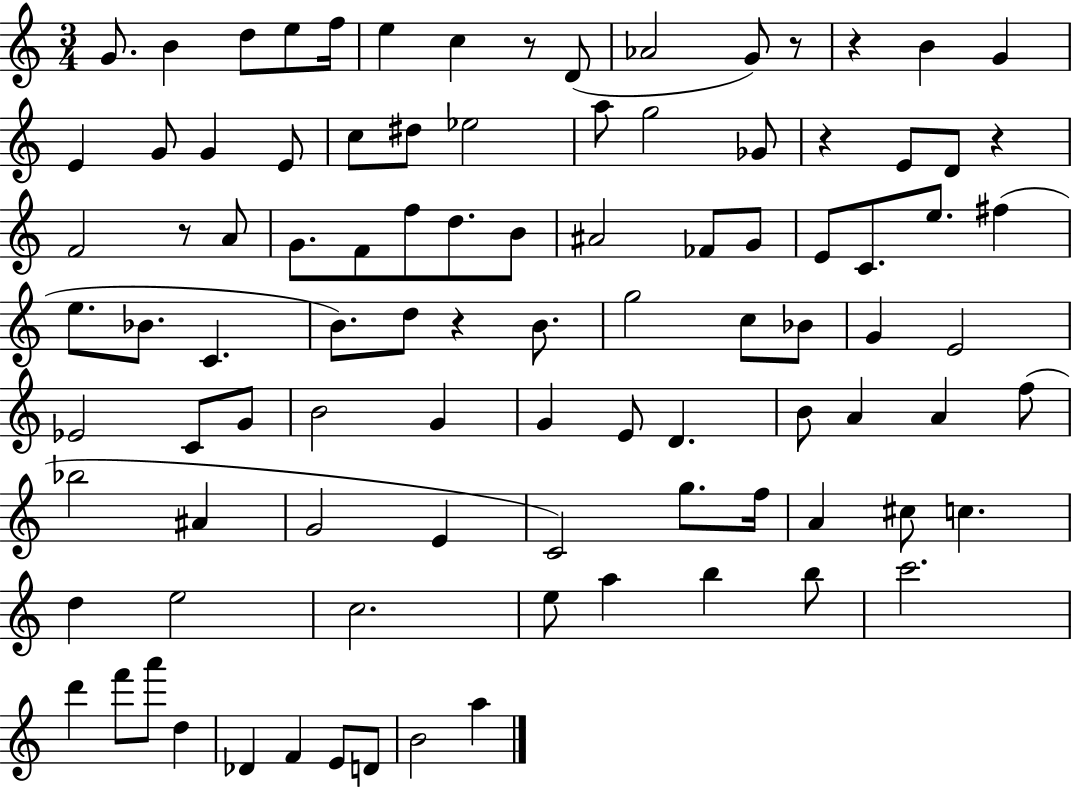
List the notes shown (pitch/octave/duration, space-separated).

G4/e. B4/q D5/e E5/e F5/s E5/q C5/q R/e D4/e Ab4/h G4/e R/e R/q B4/q G4/q E4/q G4/e G4/q E4/e C5/e D#5/e Eb5/h A5/e G5/h Gb4/e R/q E4/e D4/e R/q F4/h R/e A4/e G4/e. F4/e F5/e D5/e. B4/e A#4/h Fb4/e G4/e E4/e C4/e. E5/e. F#5/q E5/e. Bb4/e. C4/q. B4/e. D5/e R/q B4/e. G5/h C5/e Bb4/e G4/q E4/h Eb4/h C4/e G4/e B4/h G4/q G4/q E4/e D4/q. B4/e A4/q A4/q F5/e Bb5/h A#4/q G4/h E4/q C4/h G5/e. F5/s A4/q C#5/e C5/q. D5/q E5/h C5/h. E5/e A5/q B5/q B5/e C6/h. D6/q F6/e A6/e D5/q Db4/q F4/q E4/e D4/e B4/h A5/q